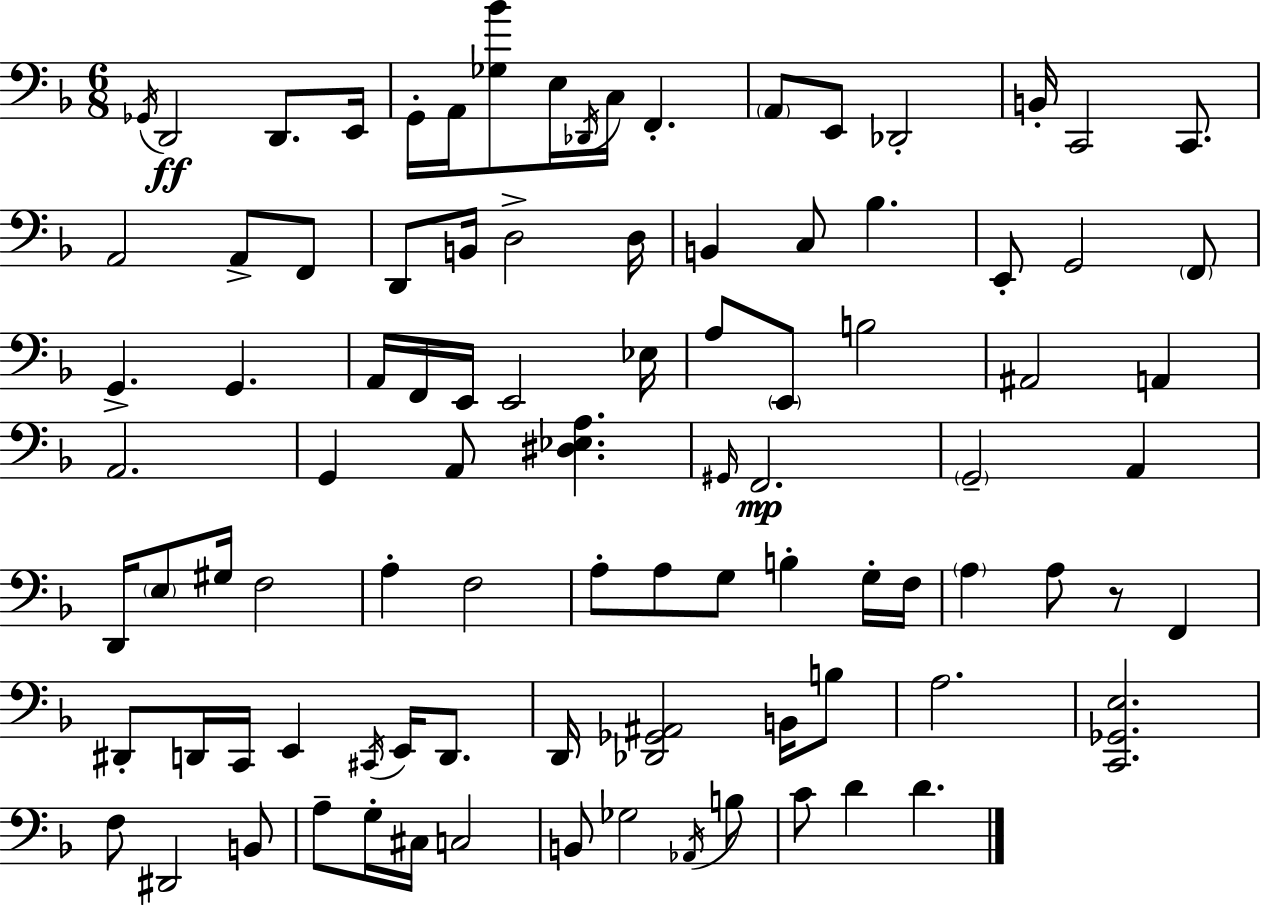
X:1
T:
M:6/8
L:1/8
K:F clef=bass
{/_G,,/2} !ff!D,,4 D,,3/2 E,,/2 | .G,,/2 A,,/2 [_G,B] E,/2 {/_D,,/2} C,/2 .F,,3 | A,, E,, ._D,,4 | .=B,,/2 C,,4 C,,3/2 |
A,,4 !accent!A,, F,, | D,, =B,,/2 !accent!D,4 D,/2 | =B,,2 C, _B,3 | .E,, G,,4 F,, |
!accent!G,,3 G,,3 | A,,/2 F,,/2 E,,/2 E,,4 _E,/2 | A, E,, =B,4 | ^A,,4 =A,,2 |
A,,6 | G,,2 A,, [^D,_E,A,]3 | {^G,,/2} !mp!F,,6 | !tenuto!G,,4 A,,2 |
D,,/2 E, ^G,/2 F,4 | .A,2 F,4 | .A, A, G, .=B,2 .G,/2 F,/2 | A,2 A, z F,,2 |
.^D,, =D,,/2 C,,/2 E,,2 {/^C,,/2} E,,/2 =D,,3/2 | D,,/2 [_D,,_G,,^A,,]4 =B,,/2 =B, | A,6 | [C,,_G,,E,]6 |
F, ^D,,4 =B,, | !tenuto!A, .G,/2 ^C,/2 =C,4 | =B,, _G,4 {/_A,,/2} =B, | C D2 D3 |]